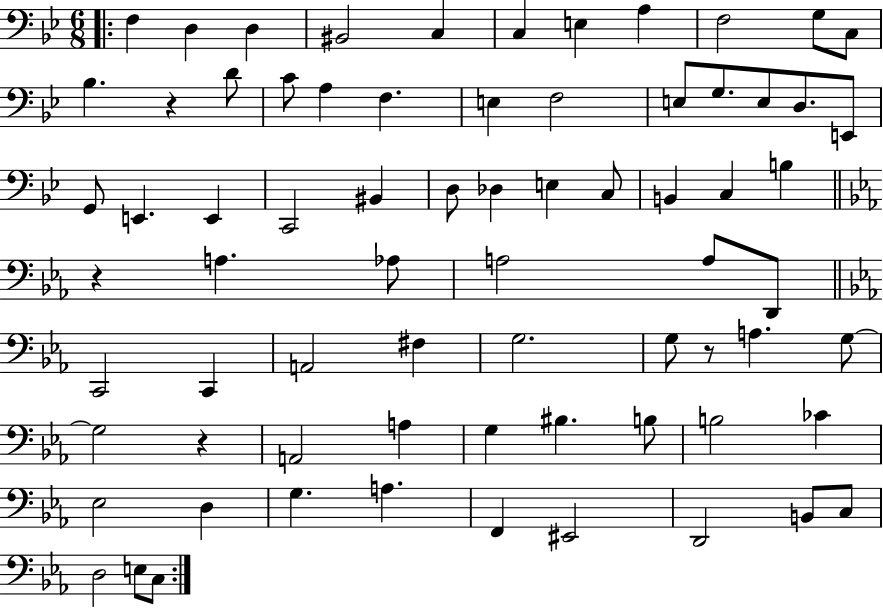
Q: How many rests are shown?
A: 4